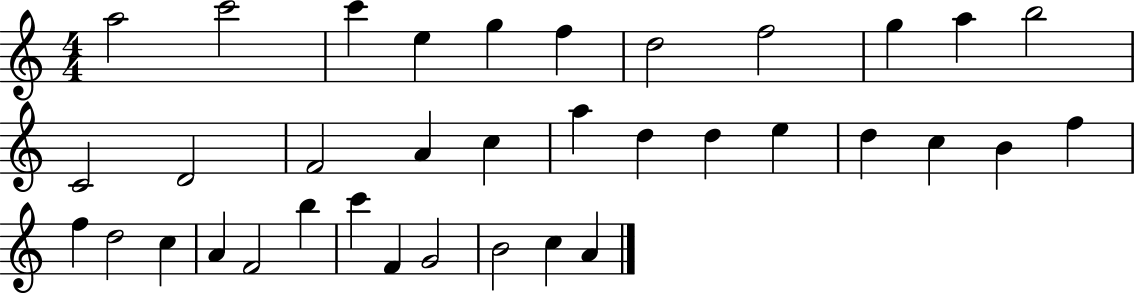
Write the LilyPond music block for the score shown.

{
  \clef treble
  \numericTimeSignature
  \time 4/4
  \key c \major
  a''2 c'''2 | c'''4 e''4 g''4 f''4 | d''2 f''2 | g''4 a''4 b''2 | \break c'2 d'2 | f'2 a'4 c''4 | a''4 d''4 d''4 e''4 | d''4 c''4 b'4 f''4 | \break f''4 d''2 c''4 | a'4 f'2 b''4 | c'''4 f'4 g'2 | b'2 c''4 a'4 | \break \bar "|."
}